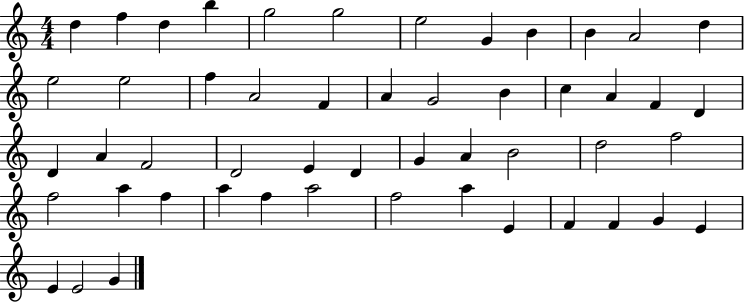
X:1
T:
M:4/4
L:1/8
K:C
d2 f2 d2 b2 | g4 g4 | e4 G2 B2 | B2 A4 d2 |
e4 e4 | f2 A4 F2 | A2 G4 B2 | c2 A2 F2 D2 |
D2 A2 F4 | D4 E2 D2 | G2 A2 B4 | d4 f4 |
f4 a2 f2 | a2 f2 a4 | f4 a2 E2 | F2 F2 G2 E2 |
E2 E4 G2 |]